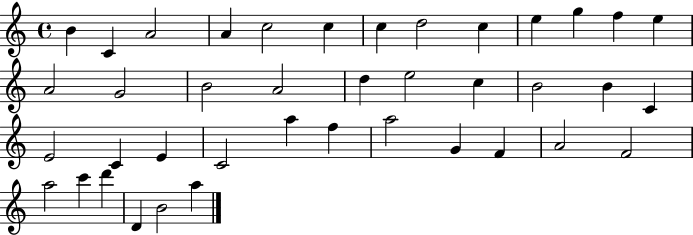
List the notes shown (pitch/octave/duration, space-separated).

B4/q C4/q A4/h A4/q C5/h C5/q C5/q D5/h C5/q E5/q G5/q F5/q E5/q A4/h G4/h B4/h A4/h D5/q E5/h C5/q B4/h B4/q C4/q E4/h C4/q E4/q C4/h A5/q F5/q A5/h G4/q F4/q A4/h F4/h A5/h C6/q D6/q D4/q B4/h A5/q